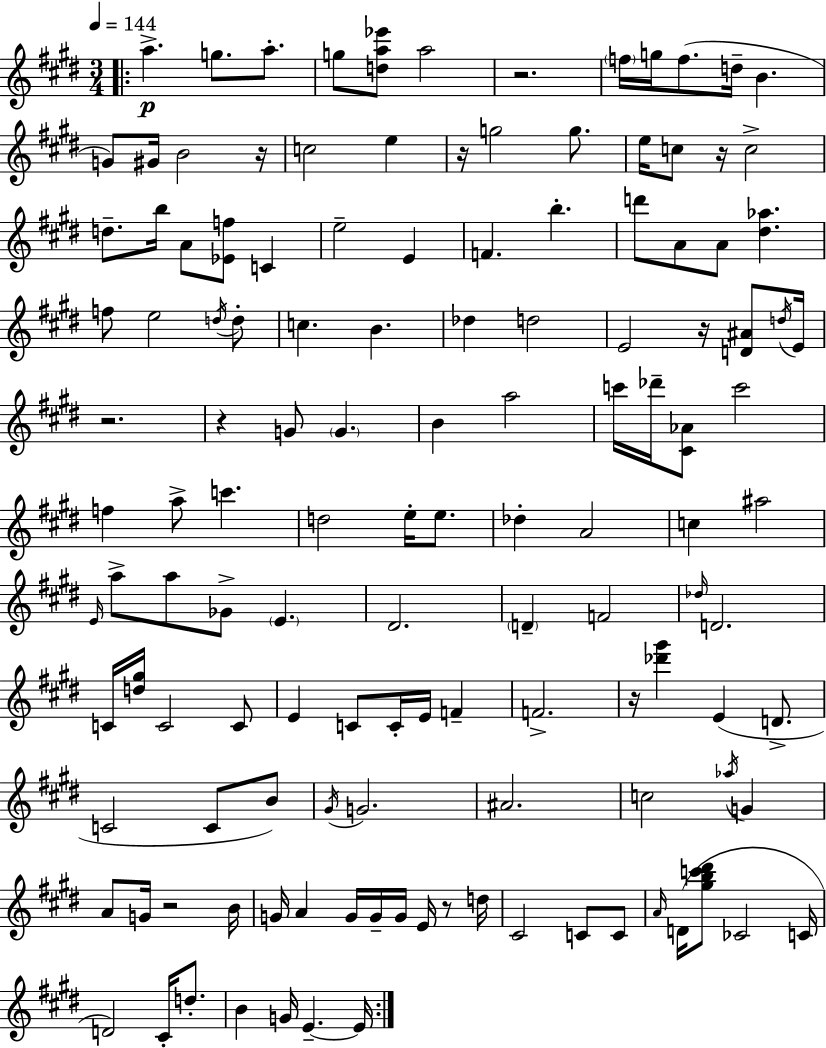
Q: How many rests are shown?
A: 10